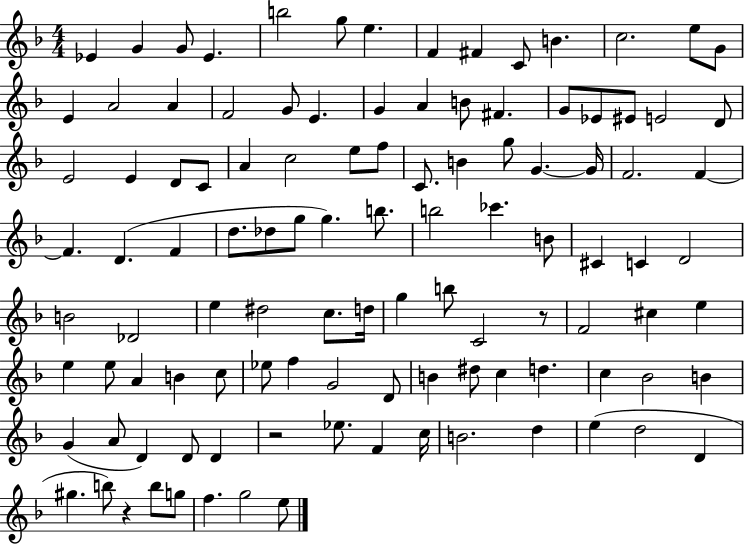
Eb4/q G4/q G4/e Eb4/q. B5/h G5/e E5/q. F4/q F#4/q C4/e B4/q. C5/h. E5/e G4/e E4/q A4/h A4/q F4/h G4/e E4/q. G4/q A4/q B4/e F#4/q. G4/e Eb4/e E#4/e E4/h D4/e E4/h E4/q D4/e C4/e A4/q C5/h E5/e F5/e C4/e. B4/q G5/e G4/q. G4/s F4/h. F4/q F4/q. D4/q. F4/q D5/e. Db5/e G5/e G5/q. B5/e. B5/h Cb6/q. B4/e C#4/q C4/q D4/h B4/h Db4/h E5/q D#5/h C5/e. D5/s G5/q B5/e C4/h R/e F4/h C#5/q E5/q E5/q E5/e A4/q B4/q C5/e Eb5/e F5/q G4/h D4/e B4/q D#5/e C5/q D5/q. C5/q Bb4/h B4/q G4/q A4/e D4/q D4/e D4/q R/h Eb5/e. F4/q C5/s B4/h. D5/q E5/q D5/h D4/q G#5/q. B5/e R/q B5/e G5/e F5/q. G5/h E5/e